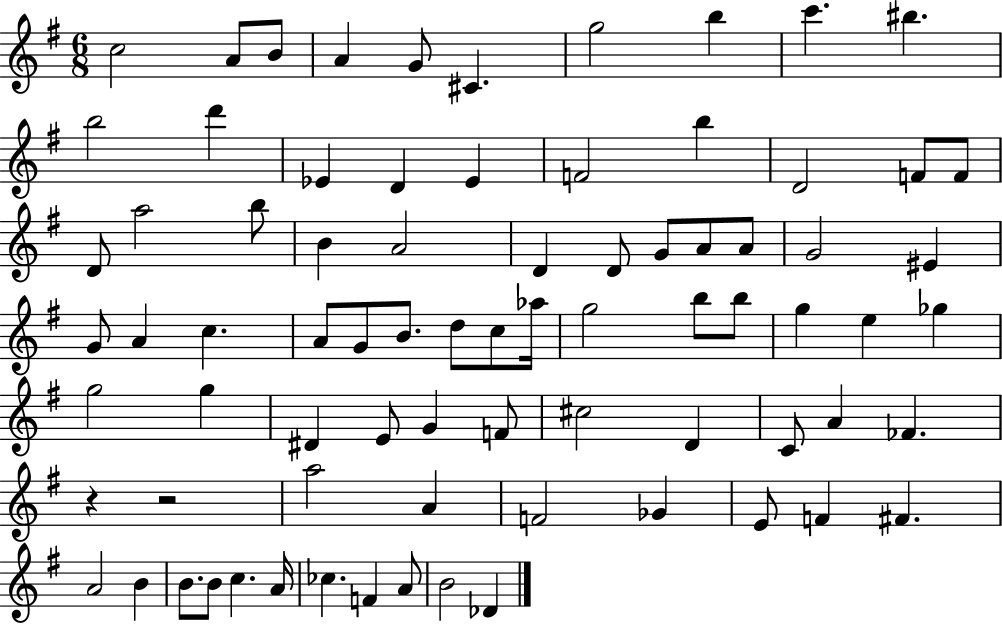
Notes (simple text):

C5/h A4/e B4/e A4/q G4/e C#4/q. G5/h B5/q C6/q. B#5/q. B5/h D6/q Eb4/q D4/q Eb4/q F4/h B5/q D4/h F4/e F4/e D4/e A5/h B5/e B4/q A4/h D4/q D4/e G4/e A4/e A4/e G4/h E#4/q G4/e A4/q C5/q. A4/e G4/e B4/e. D5/e C5/e Ab5/s G5/h B5/e B5/e G5/q E5/q Gb5/q G5/h G5/q D#4/q E4/e G4/q F4/e C#5/h D4/q C4/e A4/q Fb4/q. R/q R/h A5/h A4/q F4/h Gb4/q E4/e F4/q F#4/q. A4/h B4/q B4/e. B4/e C5/q. A4/s Cb5/q. F4/q A4/e B4/h Db4/q